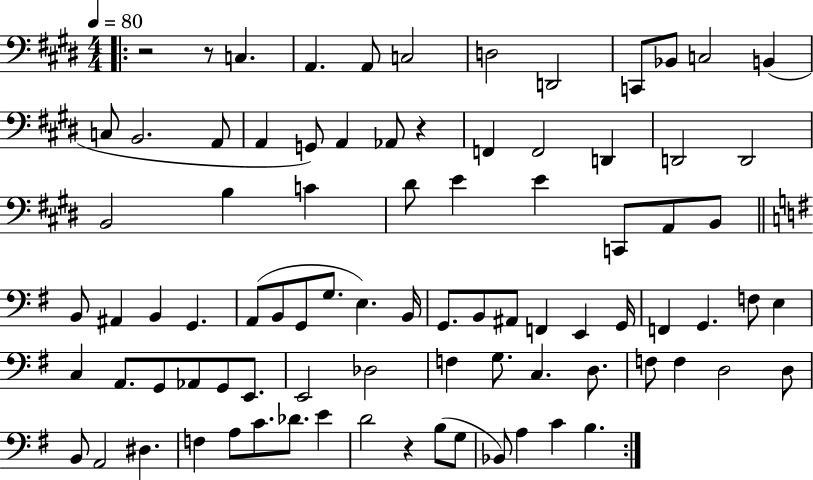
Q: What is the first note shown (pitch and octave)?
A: C3